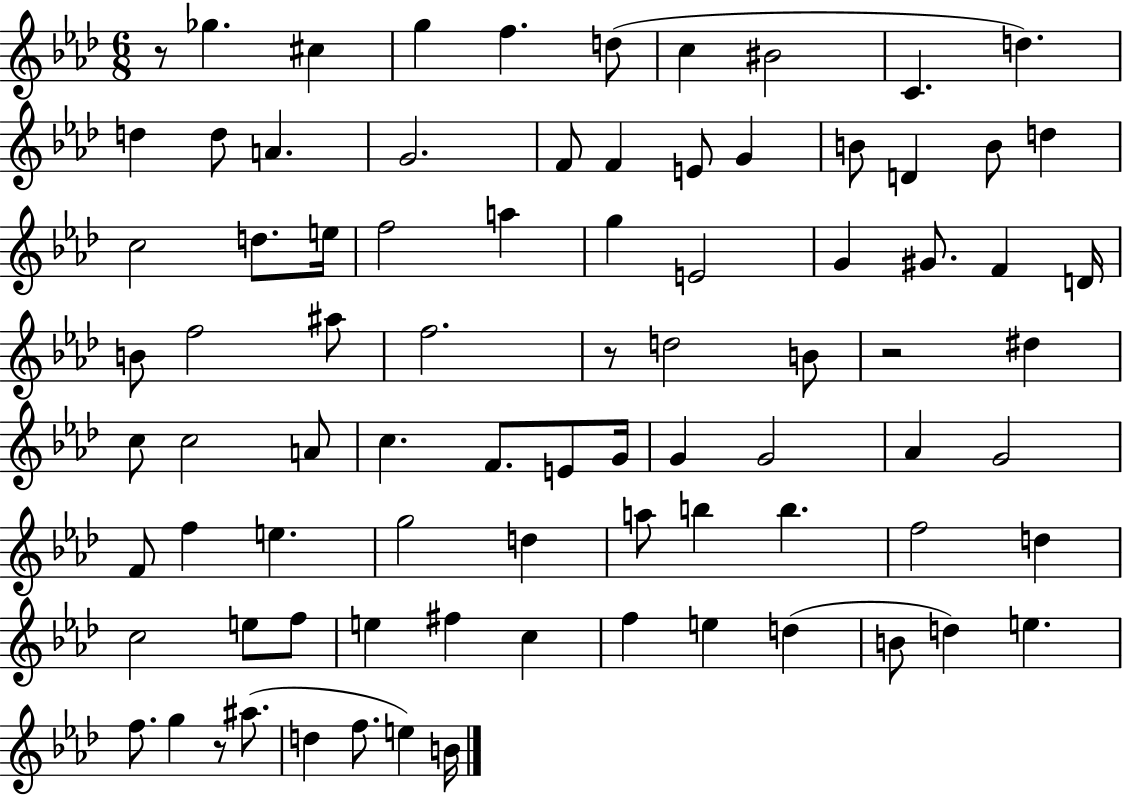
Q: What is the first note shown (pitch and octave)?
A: Gb5